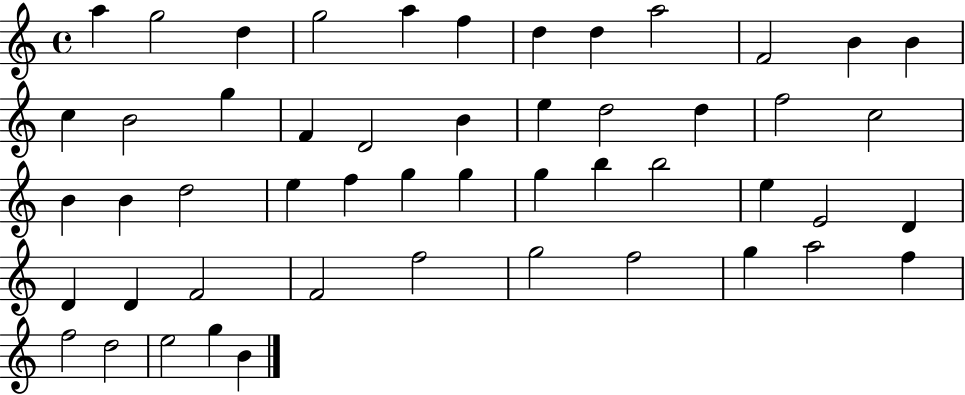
X:1
T:
M:C
L:1/8
K:C
a2 g4 d2 | g4 a2 f2 | d2 d2 a4 | F4 B2 B2 |
c2 B4 g2 | F2 D4 B2 | e2 d4 d2 | f4 c4 |
B2 B2 d4 | e2 f2 g2 g2 | g2 b2 b4 | e2 E4 D2 |
D2 D2 F4 | F4 f4 | g4 f4 | g2 a4 f2 |
f4 d4 | e4 g2 B2 |]